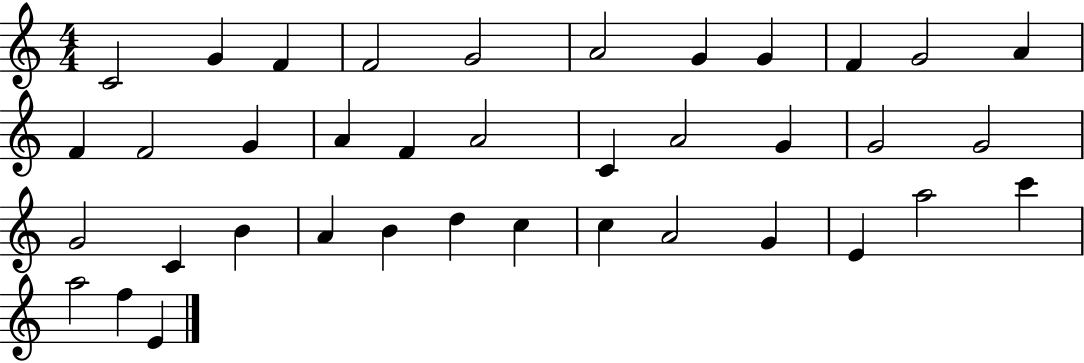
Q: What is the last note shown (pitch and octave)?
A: E4